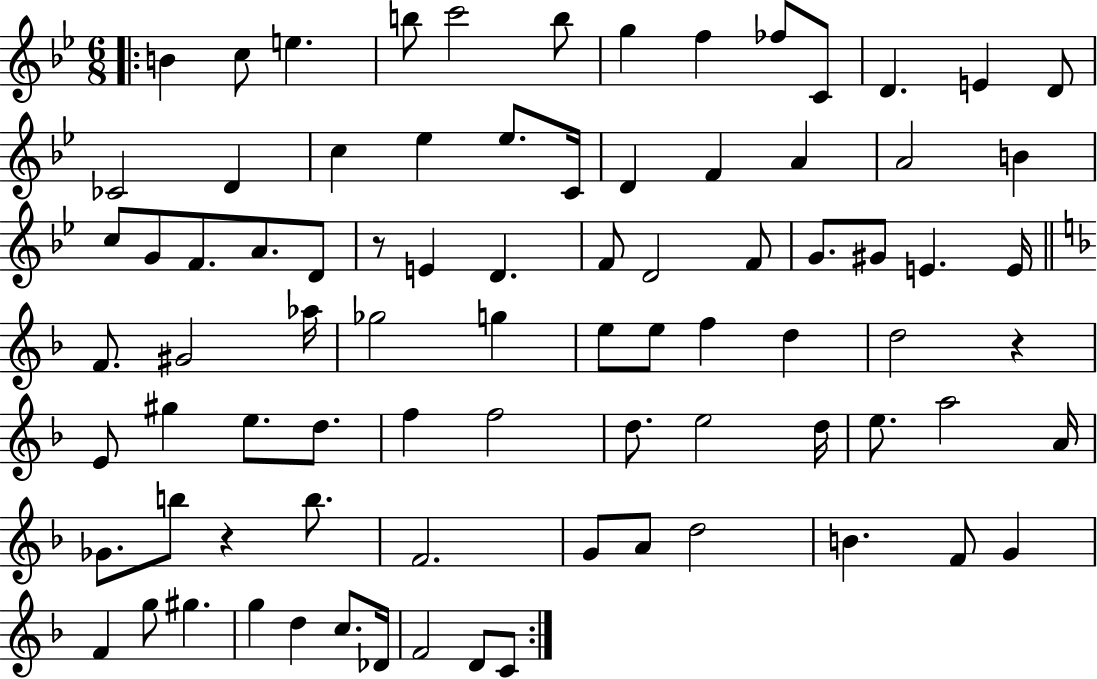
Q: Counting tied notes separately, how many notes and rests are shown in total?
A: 83